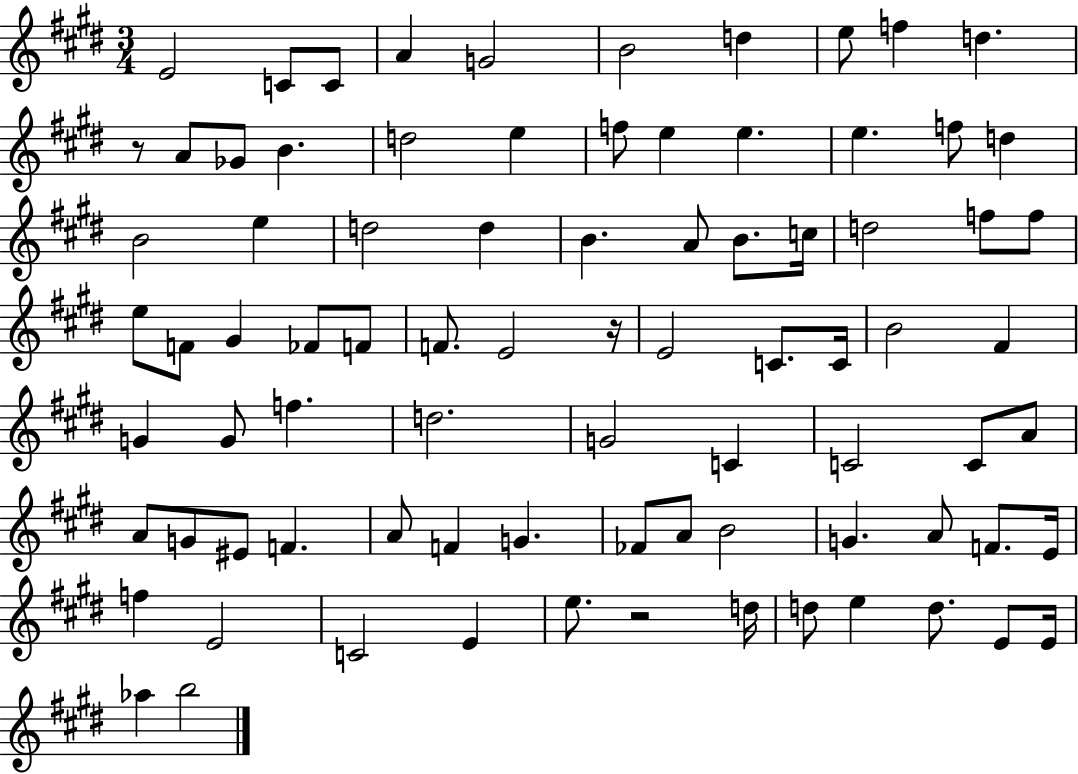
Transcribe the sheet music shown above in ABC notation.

X:1
T:
M:3/4
L:1/8
K:E
E4 =C =C | A2 =G4 | B4 =d2 | e =f2 =d3 |
z A _G B3 | =d4 e2 | =f e2 e3 | e3 =f =d2 |
B4 e2 | =d4 =d2 | B3 A B3/2 =c/2 | =d4 =f =f |
e =F G2 _F =F | =F3/2 E4 z/2 | E4 =C3/2 =C/2 | B4 F2 |
=G2 =G =f3 | =d6 | =G4 =C2 | =C4 =C A |
A =G ^E =F3 | A =F2 =G3 | _F A B4 | =G3 A =F3/2 E/2 |
=f2 E4 | =C4 E2 | e3/2 z4 =d/2 | =d e2 =d3/2 E E/2 |
_a2 b4 |]